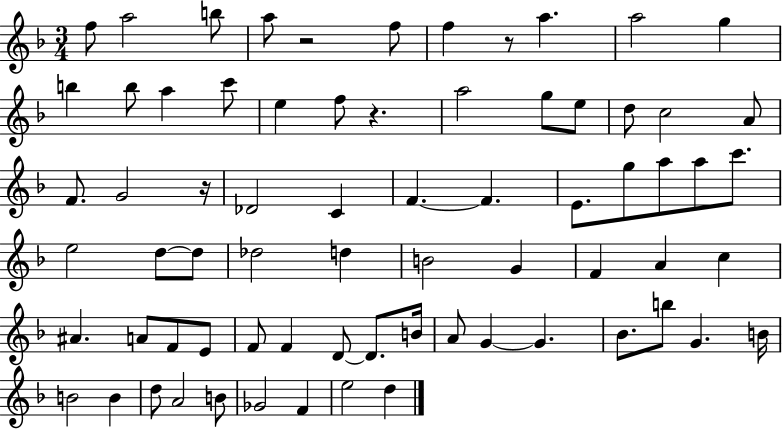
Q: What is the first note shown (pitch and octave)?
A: F5